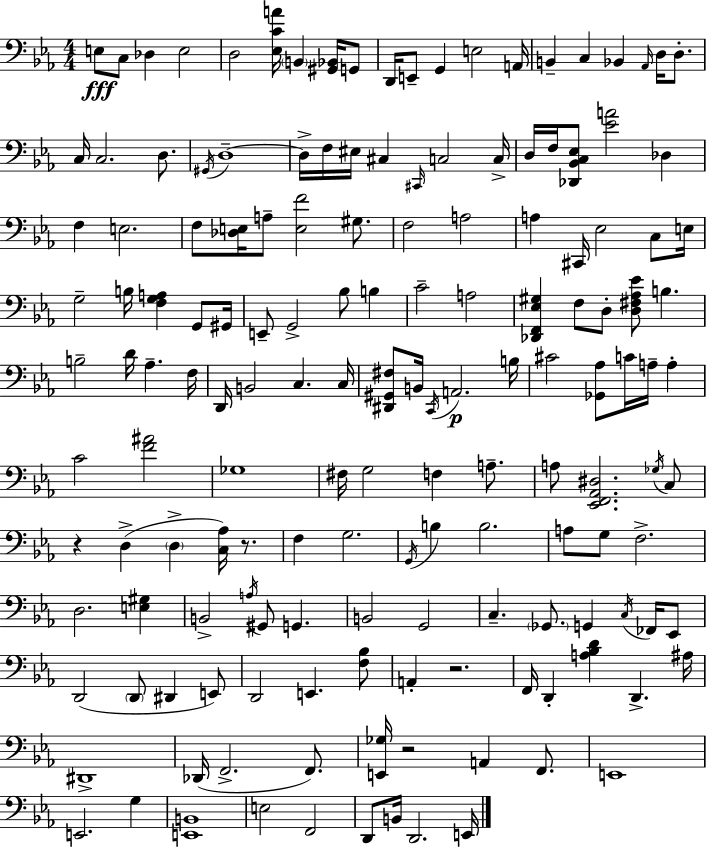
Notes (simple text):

E3/e C3/e Db3/q E3/h D3/h [Eb3,C4,A4]/s B2/q [G#2,Bb2]/s G2/e D2/s E2/e G2/q E3/h A2/s B2/q C3/q Bb2/q {Ab2/s} D3/s D3/e. C3/s C3/h. D3/e. {G#2/s} D3/w D3/s F3/s E#3/s C#3/q {C#2/s} C3/h C3/s D3/s F3/s [Db2,Bb2,C3,Eb3]/e [Eb4,A4]/h Db3/q F3/q E3/h. F3/e [Db3,E3]/s A3/e [E3,F4]/h G#3/e. F3/h A3/h A3/q C#2/s Eb3/h C3/e E3/s G3/h B3/s [F3,G3,A3]/q G2/e G#2/s E2/e G2/h Bb3/e B3/q C4/h A3/h [Db2,F2,Eb3,G#3]/q F3/e D3/e [D3,F#3,Ab3,Eb4]/e B3/q. B3/h D4/s Ab3/q. F3/s D2/s B2/h C3/q. C3/s [D#2,G#2,F#3]/e B2/s {C2/s} A2/h. B3/s C#4/h [Gb2,Ab3]/e C4/s A3/s A3/q C4/h [F4,A#4]/h Gb3/w F#3/s G3/h F3/q A3/e. A3/e [Eb2,F2,Ab2,D#3]/h. {Gb3/s} C3/e R/q D3/q D3/q [C3,Ab3]/s R/e. F3/q G3/h. {G2/s} B3/q B3/h. A3/e G3/e F3/h. D3/h. [E3,G#3]/q B2/h {A3/s} G#2/e G2/q. B2/h G2/h C3/q. Gb2/e. G2/q {C3/s} Fb2/s Eb2/e D2/h D2/e D#2/q E2/e D2/h E2/q. [F3,Bb3]/e A2/q R/h. F2/s D2/q [A3,Bb3,D4]/q D2/q. A#3/s D#2/w Db2/s F2/h. F2/e. [E2,Gb3]/s R/h A2/q F2/e. E2/w E2/h. G3/q [E2,B2]/w E3/h F2/h D2/e B2/s D2/h. E2/s